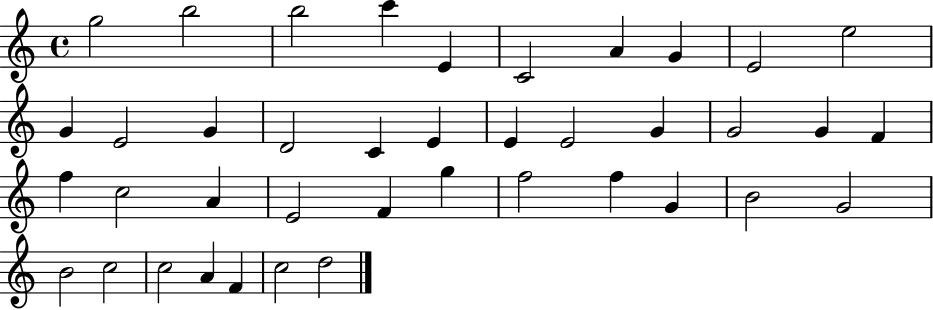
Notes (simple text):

G5/h B5/h B5/h C6/q E4/q C4/h A4/q G4/q E4/h E5/h G4/q E4/h G4/q D4/h C4/q E4/q E4/q E4/h G4/q G4/h G4/q F4/q F5/q C5/h A4/q E4/h F4/q G5/q F5/h F5/q G4/q B4/h G4/h B4/h C5/h C5/h A4/q F4/q C5/h D5/h